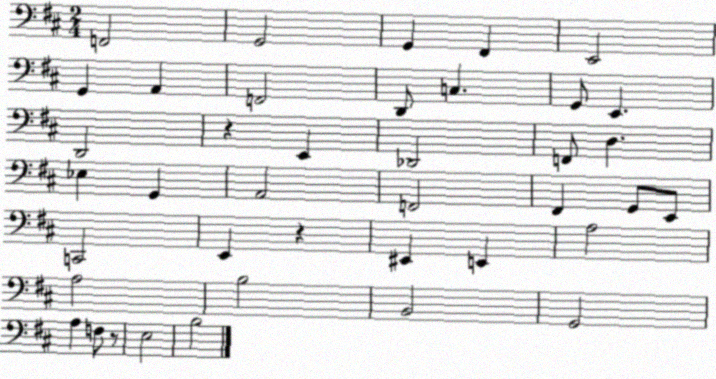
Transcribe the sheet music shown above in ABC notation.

X:1
T:
M:2/4
L:1/8
K:D clef=bass
=F,,4 | G,,4 | G,,2 F,,2 | E,,4 |
G,,2 A,,2 | =F,,4 | D,, =C,3 | G,, E,,3 |
D,,4 | z2 E,,2 | _D,,4 | =F,, D,3 |
_E,2 G,,2 | A,,4 | =F,,4 | F,,2 G,, E,, |
=C,,4 | E,,2 z2 | ^E,,2 =E,,2 | A,4 |
A,4 | B,4 | B,,4 | G,,4 |
A,2 =F, z | E,4 | B,4 |]